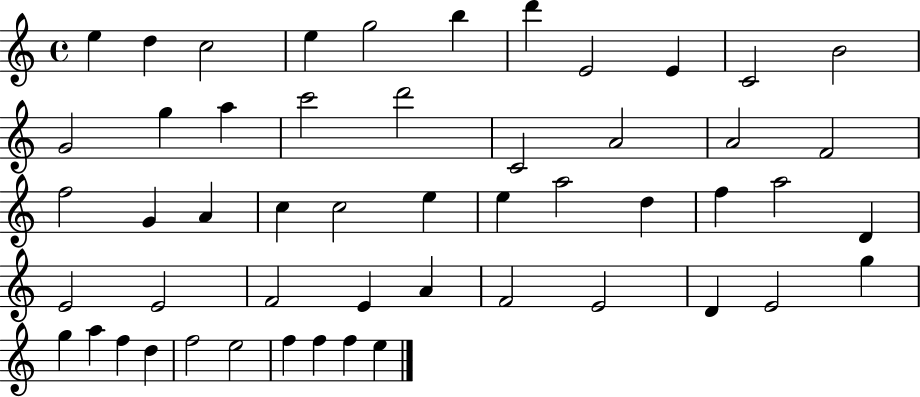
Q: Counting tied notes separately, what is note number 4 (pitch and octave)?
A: E5